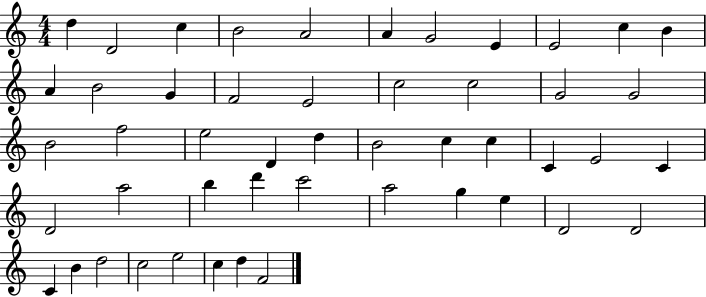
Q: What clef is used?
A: treble